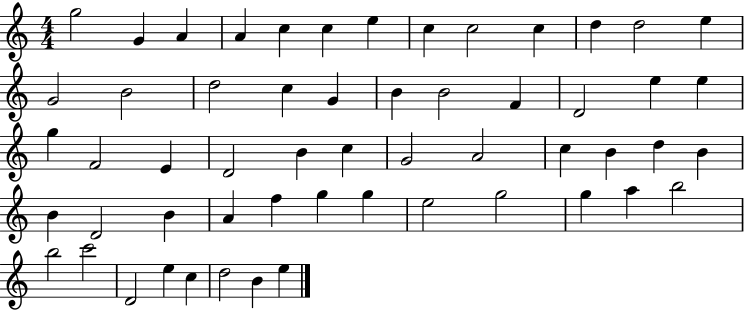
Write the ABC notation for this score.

X:1
T:
M:4/4
L:1/8
K:C
g4 G2 A2 | A2 c2 c2 e2 | c2 c4 c2 | d2 d4 e2 |
G4 B4 | d4 c2 G2 | B2 B4 F2 | D4 e2 e2 |
g2 F4 E2 | D4 B2 c2 | G4 A4 | c2 B2 d2 B2 |
B2 D4 B2 | A2 f2 g2 g2 | e4 g4 | g2 a2 b4 |
b4 c'4 | D4 e2 c2 | d4 B2 e2 |]